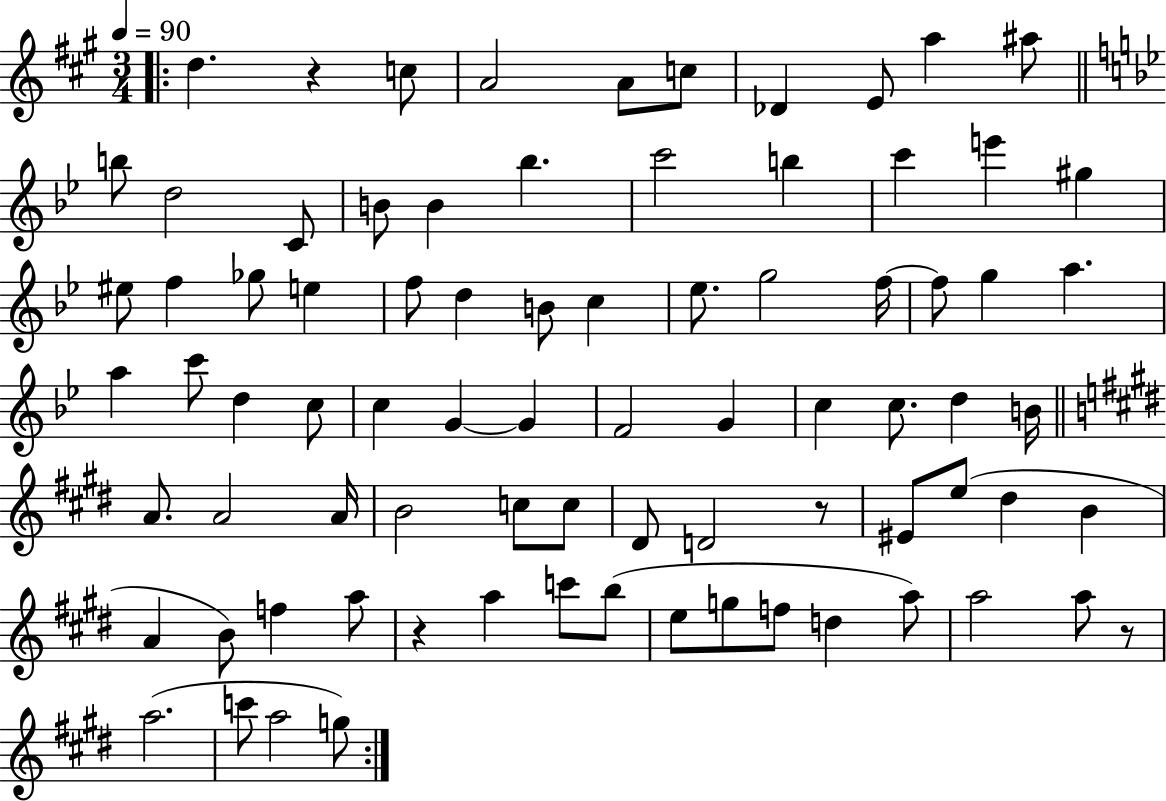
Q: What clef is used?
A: treble